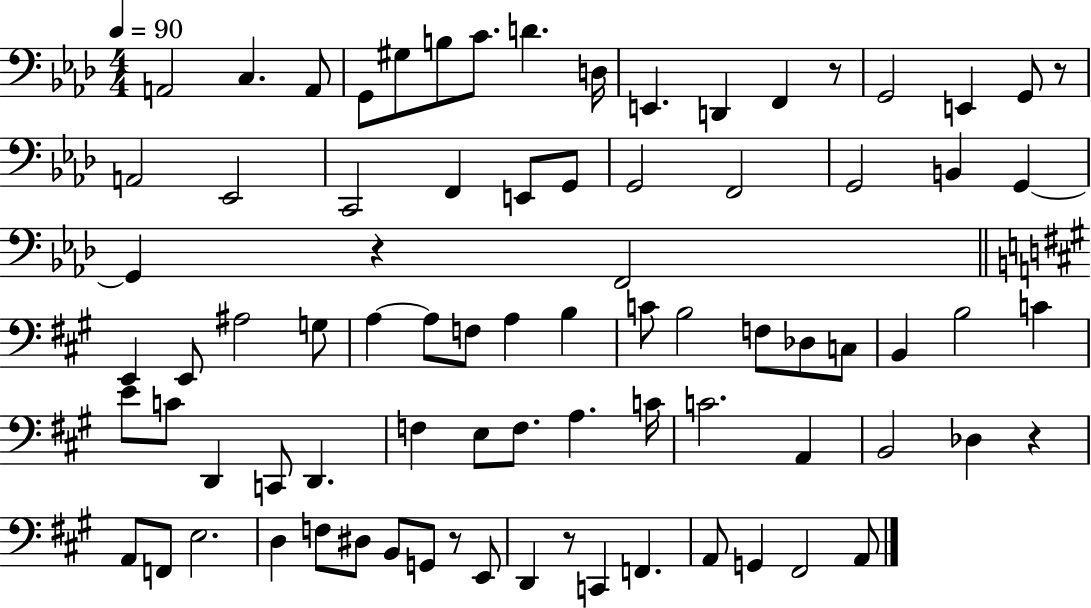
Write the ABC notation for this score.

X:1
T:
M:4/4
L:1/8
Q:1/4=90
K:Ab clef=bass
=A,,4 C,3 =A,, | G,, ^G, =B, C3/2 =D3 =D,/2 | =E,,3 =D,,2 F,,2 z | G,,4 =E,,2 G,, z |
=A,,4 E,,4 | C,,4 F,,2 =E,, G,, | G,,4 F,,4 | G,,4 =B,,2 G,,2- |
G,,2 z2 F,,4 ||
K:A clef=bass
E,,2 E,, ^A,4 =G, | A,2- A, =F, A,2 B,2 | =C B,4 =F, _D, =C, | B,,2 B,4 =C2 |
E =C D,,2 =C,, D,,3 | =F,2 E, =F,3/2 A,3 =C/2 | =C6 A,,2 | B,,4 _D,2 z2 |
A,, =F,, E,6 | D,2 =F, ^D, B,, =G,, z E,, | D,,2 z =C,,2 =F,,3 | A,, =G,,2 F,,4 A,, |]